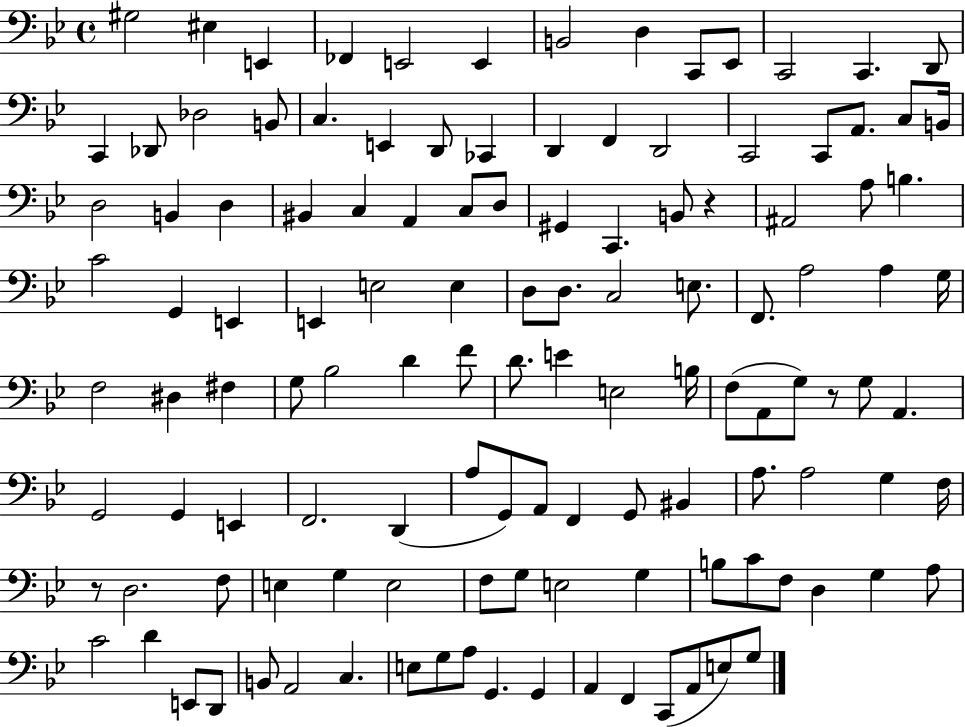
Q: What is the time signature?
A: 4/4